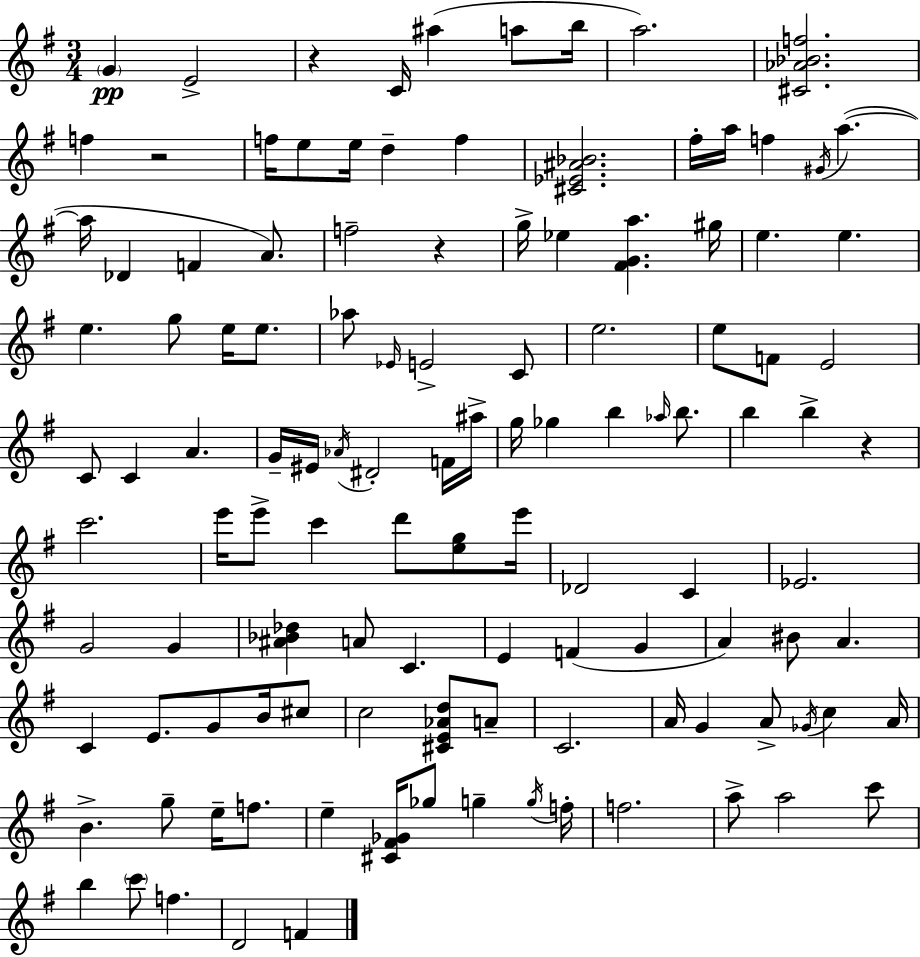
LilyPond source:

{
  \clef treble
  \numericTimeSignature
  \time 3/4
  \key g \major
  \parenthesize g'4\pp e'2-> | r4 c'16 ais''4( a''8 b''16 | a''2.) | <cis' aes' bes' f''>2. | \break f''4 r2 | f''16 e''8 e''16 d''4-- f''4 | <cis' ees' ais' bes'>2. | fis''16-. a''16 f''4 \acciaccatura { gis'16 }( a''4.~ | \break a''16 des'4 f'4 a'8.) | f''2-- r4 | g''16-> ees''4 <fis' g' a''>4. gis''16 | e''4. e''4. | \break e''4. g''8 e''16 e''8. | aes''8 \grace { ees'16 } e'2-> c'8 | e''2. | e''8 f'8 e'2 | \break c'8 c'4 a'4. | g'16-- eis'16 \acciaccatura { aes'16 } dis'2-. f'16 ais''16-> | g''16 ges''4 b''4 \grace { aes''16 } b''8. | b''4 b''4-> r4 | \break c'''2. | e'''16 e'''8-> c'''4 d'''8 <e'' g''>8 e'''16 | des'2 c'4 | ees'2. | \break g'2 g'4 | <ais' bes' des''>4 a'8 c'4. | e'4 f'4( g'4 | a'4) bis'8 a'4. | \break c'4 e'8. g'8 b'16 cis''8 | c''2 <cis' e' aes' d''>8 a'8-- | c'2. | a'16 g'4 a'8-> \acciaccatura { ges'16 } c''4 a'16 | \break b'4.-> g''8-- e''16-- f''8. | e''4-- <cis' fis' ges'>16 ges''8 g''4-- \acciaccatura { g''16 } f''16-. | f''2. | a''8-> a''2 c'''8 | \break b''4 \parenthesize c'''8 f''4. | d'2 f'4 | \bar "|."
}